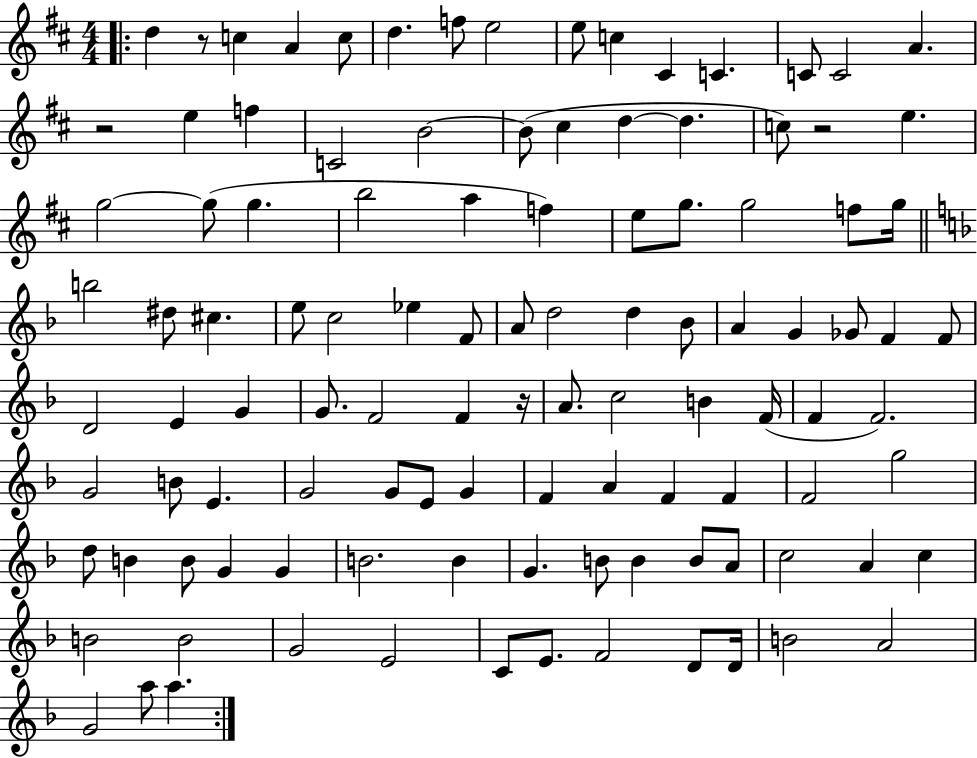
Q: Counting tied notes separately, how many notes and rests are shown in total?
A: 109